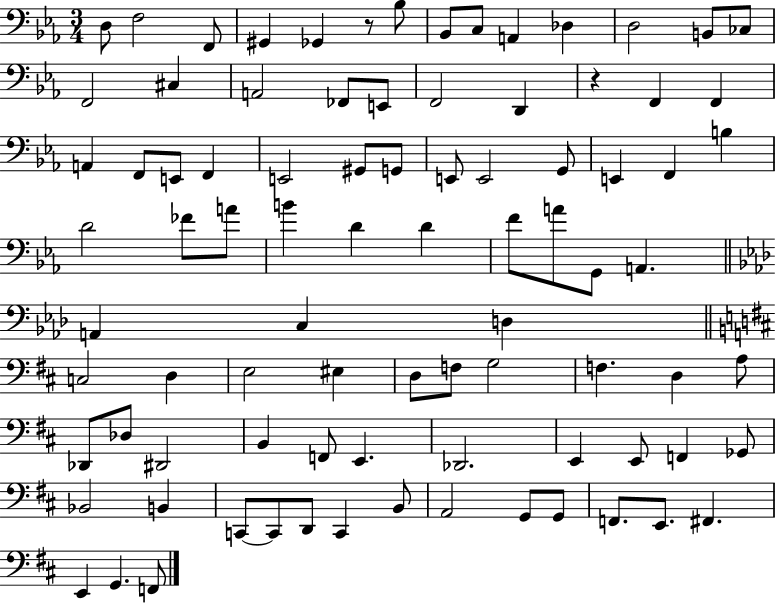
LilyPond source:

{
  \clef bass
  \numericTimeSignature
  \time 3/4
  \key ees \major
  d8 f2 f,8 | gis,4 ges,4 r8 bes8 | bes,8 c8 a,4 des4 | d2 b,8 ces8 | \break f,2 cis4 | a,2 fes,8 e,8 | f,2 d,4 | r4 f,4 f,4 | \break a,4 f,8 e,8 f,4 | e,2 gis,8 g,8 | e,8 e,2 g,8 | e,4 f,4 b4 | \break d'2 fes'8 a'8 | b'4 d'4 d'4 | f'8 a'8 g,8 a,4. | \bar "||" \break \key aes \major a,4 c4 d4 | \bar "||" \break \key d \major c2 d4 | e2 eis4 | d8 f8 g2 | f4. d4 a8 | \break des,8 des8 dis,2 | b,4 f,8 e,4. | des,2. | e,4 e,8 f,4 ges,8 | \break bes,2 b,4 | c,8~ c,8 d,8 c,4 b,8 | a,2 g,8 g,8 | f,8. e,8. fis,4. | \break e,4 g,4. f,8 | \bar "|."
}